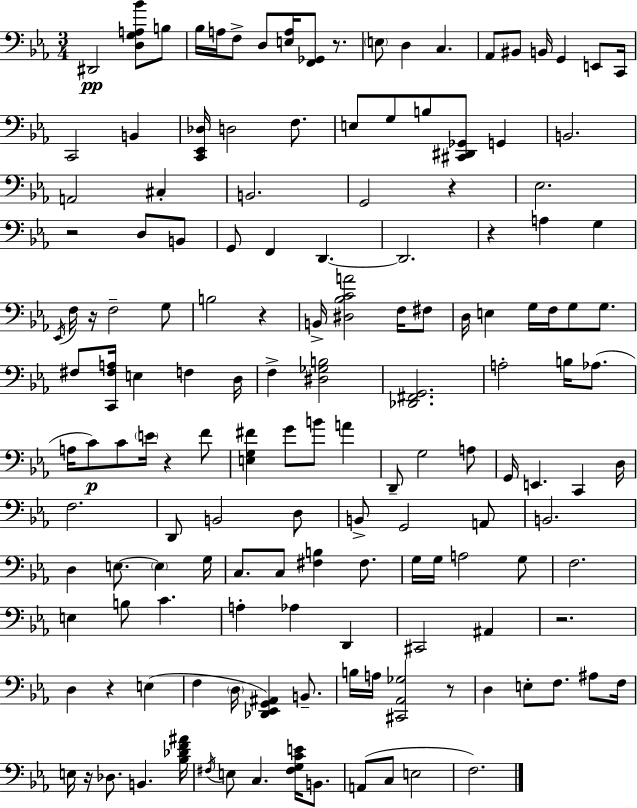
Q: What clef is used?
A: bass